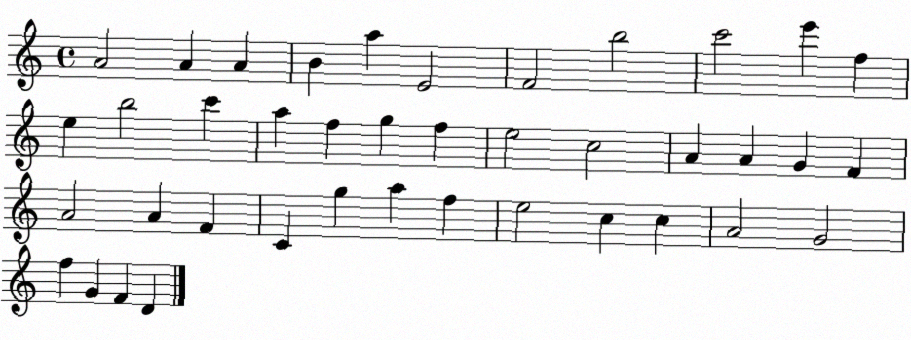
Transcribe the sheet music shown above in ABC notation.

X:1
T:
M:C
L:1/8
K:C
A4 A2 A2 | B2 a2 E4 | F4 b4 | c'4 e'2 f2 |
e2 b4 c'2 | a2 f2 g2 f2 | e4 c4 | A2 A2 G2 F2 |
A4 A2 F2 | C2 g2 a2 f2 | e4 c2 c2 | A4 G4 |
f2 G2 F2 D2 |]